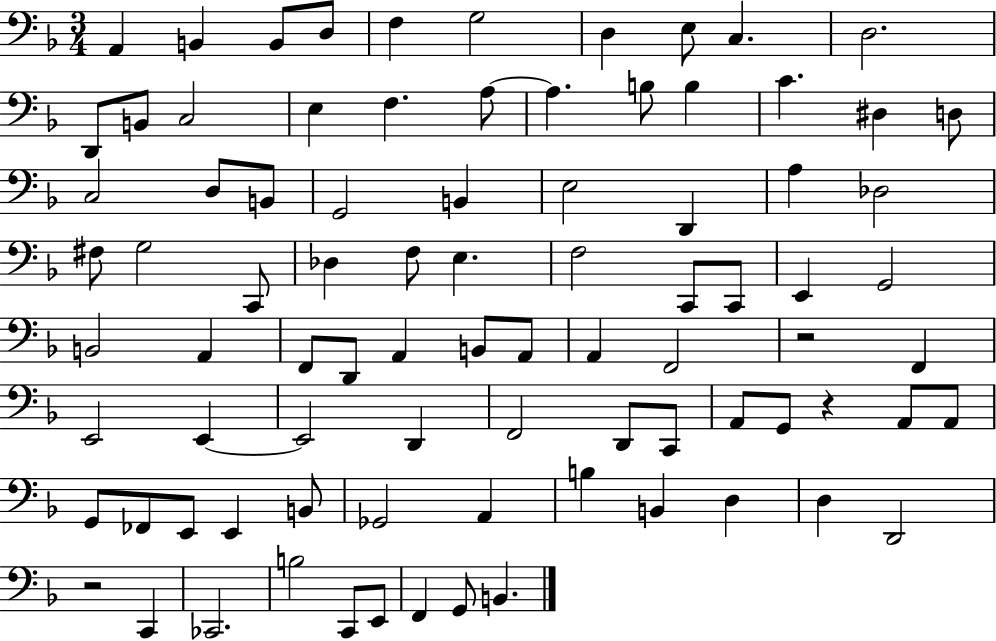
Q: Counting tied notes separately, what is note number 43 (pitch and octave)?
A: B2